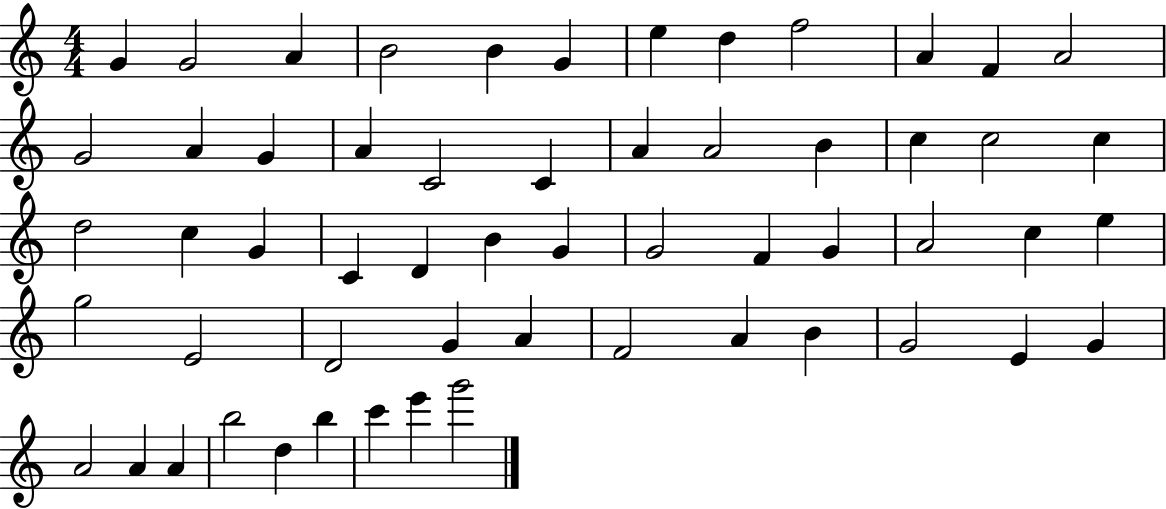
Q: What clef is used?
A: treble